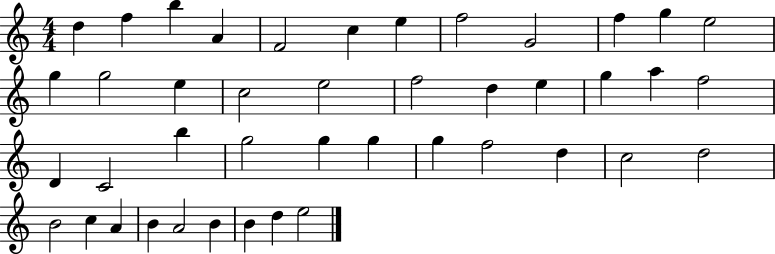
D5/q F5/q B5/q A4/q F4/h C5/q E5/q F5/h G4/h F5/q G5/q E5/h G5/q G5/h E5/q C5/h E5/h F5/h D5/q E5/q G5/q A5/q F5/h D4/q C4/h B5/q G5/h G5/q G5/q G5/q F5/h D5/q C5/h D5/h B4/h C5/q A4/q B4/q A4/h B4/q B4/q D5/q E5/h